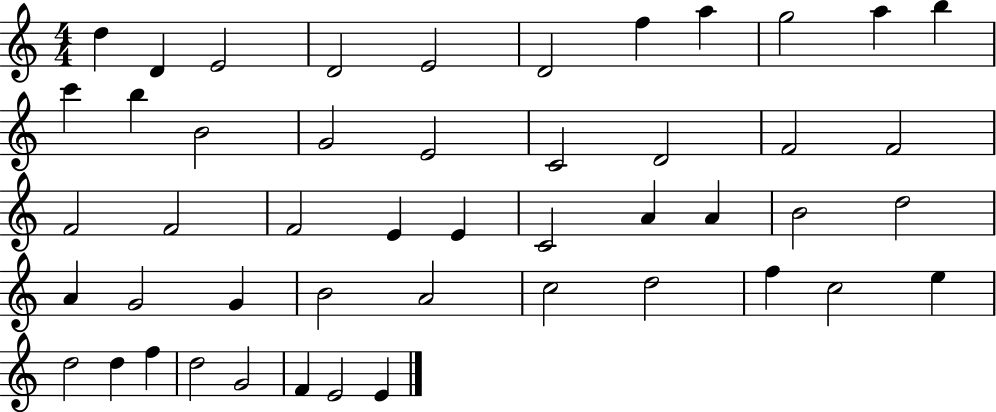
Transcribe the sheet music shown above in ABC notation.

X:1
T:
M:4/4
L:1/8
K:C
d2 D2 E4 | D4 E4 | D4 f2 a2 | g4 a2 b2 |
c'2 b2 B4 | G4 E4 | C4 D4 | F4 F4 |
F4 F4 | F4 E2 E2 | C4 A2 A2 | B4 d4 |
A2 G4 G2 | B4 A4 | c4 d4 | f2 c4 e2 |
d4 d2 f2 | d4 G4 | F2 E4 E2 |]